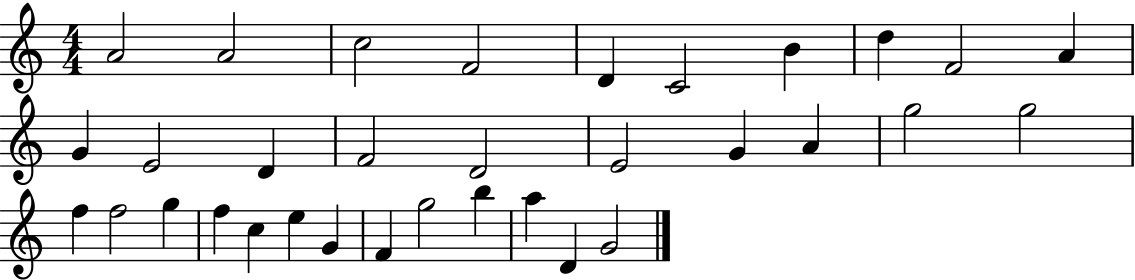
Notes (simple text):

A4/h A4/h C5/h F4/h D4/q C4/h B4/q D5/q F4/h A4/q G4/q E4/h D4/q F4/h D4/h E4/h G4/q A4/q G5/h G5/h F5/q F5/h G5/q F5/q C5/q E5/q G4/q F4/q G5/h B5/q A5/q D4/q G4/h